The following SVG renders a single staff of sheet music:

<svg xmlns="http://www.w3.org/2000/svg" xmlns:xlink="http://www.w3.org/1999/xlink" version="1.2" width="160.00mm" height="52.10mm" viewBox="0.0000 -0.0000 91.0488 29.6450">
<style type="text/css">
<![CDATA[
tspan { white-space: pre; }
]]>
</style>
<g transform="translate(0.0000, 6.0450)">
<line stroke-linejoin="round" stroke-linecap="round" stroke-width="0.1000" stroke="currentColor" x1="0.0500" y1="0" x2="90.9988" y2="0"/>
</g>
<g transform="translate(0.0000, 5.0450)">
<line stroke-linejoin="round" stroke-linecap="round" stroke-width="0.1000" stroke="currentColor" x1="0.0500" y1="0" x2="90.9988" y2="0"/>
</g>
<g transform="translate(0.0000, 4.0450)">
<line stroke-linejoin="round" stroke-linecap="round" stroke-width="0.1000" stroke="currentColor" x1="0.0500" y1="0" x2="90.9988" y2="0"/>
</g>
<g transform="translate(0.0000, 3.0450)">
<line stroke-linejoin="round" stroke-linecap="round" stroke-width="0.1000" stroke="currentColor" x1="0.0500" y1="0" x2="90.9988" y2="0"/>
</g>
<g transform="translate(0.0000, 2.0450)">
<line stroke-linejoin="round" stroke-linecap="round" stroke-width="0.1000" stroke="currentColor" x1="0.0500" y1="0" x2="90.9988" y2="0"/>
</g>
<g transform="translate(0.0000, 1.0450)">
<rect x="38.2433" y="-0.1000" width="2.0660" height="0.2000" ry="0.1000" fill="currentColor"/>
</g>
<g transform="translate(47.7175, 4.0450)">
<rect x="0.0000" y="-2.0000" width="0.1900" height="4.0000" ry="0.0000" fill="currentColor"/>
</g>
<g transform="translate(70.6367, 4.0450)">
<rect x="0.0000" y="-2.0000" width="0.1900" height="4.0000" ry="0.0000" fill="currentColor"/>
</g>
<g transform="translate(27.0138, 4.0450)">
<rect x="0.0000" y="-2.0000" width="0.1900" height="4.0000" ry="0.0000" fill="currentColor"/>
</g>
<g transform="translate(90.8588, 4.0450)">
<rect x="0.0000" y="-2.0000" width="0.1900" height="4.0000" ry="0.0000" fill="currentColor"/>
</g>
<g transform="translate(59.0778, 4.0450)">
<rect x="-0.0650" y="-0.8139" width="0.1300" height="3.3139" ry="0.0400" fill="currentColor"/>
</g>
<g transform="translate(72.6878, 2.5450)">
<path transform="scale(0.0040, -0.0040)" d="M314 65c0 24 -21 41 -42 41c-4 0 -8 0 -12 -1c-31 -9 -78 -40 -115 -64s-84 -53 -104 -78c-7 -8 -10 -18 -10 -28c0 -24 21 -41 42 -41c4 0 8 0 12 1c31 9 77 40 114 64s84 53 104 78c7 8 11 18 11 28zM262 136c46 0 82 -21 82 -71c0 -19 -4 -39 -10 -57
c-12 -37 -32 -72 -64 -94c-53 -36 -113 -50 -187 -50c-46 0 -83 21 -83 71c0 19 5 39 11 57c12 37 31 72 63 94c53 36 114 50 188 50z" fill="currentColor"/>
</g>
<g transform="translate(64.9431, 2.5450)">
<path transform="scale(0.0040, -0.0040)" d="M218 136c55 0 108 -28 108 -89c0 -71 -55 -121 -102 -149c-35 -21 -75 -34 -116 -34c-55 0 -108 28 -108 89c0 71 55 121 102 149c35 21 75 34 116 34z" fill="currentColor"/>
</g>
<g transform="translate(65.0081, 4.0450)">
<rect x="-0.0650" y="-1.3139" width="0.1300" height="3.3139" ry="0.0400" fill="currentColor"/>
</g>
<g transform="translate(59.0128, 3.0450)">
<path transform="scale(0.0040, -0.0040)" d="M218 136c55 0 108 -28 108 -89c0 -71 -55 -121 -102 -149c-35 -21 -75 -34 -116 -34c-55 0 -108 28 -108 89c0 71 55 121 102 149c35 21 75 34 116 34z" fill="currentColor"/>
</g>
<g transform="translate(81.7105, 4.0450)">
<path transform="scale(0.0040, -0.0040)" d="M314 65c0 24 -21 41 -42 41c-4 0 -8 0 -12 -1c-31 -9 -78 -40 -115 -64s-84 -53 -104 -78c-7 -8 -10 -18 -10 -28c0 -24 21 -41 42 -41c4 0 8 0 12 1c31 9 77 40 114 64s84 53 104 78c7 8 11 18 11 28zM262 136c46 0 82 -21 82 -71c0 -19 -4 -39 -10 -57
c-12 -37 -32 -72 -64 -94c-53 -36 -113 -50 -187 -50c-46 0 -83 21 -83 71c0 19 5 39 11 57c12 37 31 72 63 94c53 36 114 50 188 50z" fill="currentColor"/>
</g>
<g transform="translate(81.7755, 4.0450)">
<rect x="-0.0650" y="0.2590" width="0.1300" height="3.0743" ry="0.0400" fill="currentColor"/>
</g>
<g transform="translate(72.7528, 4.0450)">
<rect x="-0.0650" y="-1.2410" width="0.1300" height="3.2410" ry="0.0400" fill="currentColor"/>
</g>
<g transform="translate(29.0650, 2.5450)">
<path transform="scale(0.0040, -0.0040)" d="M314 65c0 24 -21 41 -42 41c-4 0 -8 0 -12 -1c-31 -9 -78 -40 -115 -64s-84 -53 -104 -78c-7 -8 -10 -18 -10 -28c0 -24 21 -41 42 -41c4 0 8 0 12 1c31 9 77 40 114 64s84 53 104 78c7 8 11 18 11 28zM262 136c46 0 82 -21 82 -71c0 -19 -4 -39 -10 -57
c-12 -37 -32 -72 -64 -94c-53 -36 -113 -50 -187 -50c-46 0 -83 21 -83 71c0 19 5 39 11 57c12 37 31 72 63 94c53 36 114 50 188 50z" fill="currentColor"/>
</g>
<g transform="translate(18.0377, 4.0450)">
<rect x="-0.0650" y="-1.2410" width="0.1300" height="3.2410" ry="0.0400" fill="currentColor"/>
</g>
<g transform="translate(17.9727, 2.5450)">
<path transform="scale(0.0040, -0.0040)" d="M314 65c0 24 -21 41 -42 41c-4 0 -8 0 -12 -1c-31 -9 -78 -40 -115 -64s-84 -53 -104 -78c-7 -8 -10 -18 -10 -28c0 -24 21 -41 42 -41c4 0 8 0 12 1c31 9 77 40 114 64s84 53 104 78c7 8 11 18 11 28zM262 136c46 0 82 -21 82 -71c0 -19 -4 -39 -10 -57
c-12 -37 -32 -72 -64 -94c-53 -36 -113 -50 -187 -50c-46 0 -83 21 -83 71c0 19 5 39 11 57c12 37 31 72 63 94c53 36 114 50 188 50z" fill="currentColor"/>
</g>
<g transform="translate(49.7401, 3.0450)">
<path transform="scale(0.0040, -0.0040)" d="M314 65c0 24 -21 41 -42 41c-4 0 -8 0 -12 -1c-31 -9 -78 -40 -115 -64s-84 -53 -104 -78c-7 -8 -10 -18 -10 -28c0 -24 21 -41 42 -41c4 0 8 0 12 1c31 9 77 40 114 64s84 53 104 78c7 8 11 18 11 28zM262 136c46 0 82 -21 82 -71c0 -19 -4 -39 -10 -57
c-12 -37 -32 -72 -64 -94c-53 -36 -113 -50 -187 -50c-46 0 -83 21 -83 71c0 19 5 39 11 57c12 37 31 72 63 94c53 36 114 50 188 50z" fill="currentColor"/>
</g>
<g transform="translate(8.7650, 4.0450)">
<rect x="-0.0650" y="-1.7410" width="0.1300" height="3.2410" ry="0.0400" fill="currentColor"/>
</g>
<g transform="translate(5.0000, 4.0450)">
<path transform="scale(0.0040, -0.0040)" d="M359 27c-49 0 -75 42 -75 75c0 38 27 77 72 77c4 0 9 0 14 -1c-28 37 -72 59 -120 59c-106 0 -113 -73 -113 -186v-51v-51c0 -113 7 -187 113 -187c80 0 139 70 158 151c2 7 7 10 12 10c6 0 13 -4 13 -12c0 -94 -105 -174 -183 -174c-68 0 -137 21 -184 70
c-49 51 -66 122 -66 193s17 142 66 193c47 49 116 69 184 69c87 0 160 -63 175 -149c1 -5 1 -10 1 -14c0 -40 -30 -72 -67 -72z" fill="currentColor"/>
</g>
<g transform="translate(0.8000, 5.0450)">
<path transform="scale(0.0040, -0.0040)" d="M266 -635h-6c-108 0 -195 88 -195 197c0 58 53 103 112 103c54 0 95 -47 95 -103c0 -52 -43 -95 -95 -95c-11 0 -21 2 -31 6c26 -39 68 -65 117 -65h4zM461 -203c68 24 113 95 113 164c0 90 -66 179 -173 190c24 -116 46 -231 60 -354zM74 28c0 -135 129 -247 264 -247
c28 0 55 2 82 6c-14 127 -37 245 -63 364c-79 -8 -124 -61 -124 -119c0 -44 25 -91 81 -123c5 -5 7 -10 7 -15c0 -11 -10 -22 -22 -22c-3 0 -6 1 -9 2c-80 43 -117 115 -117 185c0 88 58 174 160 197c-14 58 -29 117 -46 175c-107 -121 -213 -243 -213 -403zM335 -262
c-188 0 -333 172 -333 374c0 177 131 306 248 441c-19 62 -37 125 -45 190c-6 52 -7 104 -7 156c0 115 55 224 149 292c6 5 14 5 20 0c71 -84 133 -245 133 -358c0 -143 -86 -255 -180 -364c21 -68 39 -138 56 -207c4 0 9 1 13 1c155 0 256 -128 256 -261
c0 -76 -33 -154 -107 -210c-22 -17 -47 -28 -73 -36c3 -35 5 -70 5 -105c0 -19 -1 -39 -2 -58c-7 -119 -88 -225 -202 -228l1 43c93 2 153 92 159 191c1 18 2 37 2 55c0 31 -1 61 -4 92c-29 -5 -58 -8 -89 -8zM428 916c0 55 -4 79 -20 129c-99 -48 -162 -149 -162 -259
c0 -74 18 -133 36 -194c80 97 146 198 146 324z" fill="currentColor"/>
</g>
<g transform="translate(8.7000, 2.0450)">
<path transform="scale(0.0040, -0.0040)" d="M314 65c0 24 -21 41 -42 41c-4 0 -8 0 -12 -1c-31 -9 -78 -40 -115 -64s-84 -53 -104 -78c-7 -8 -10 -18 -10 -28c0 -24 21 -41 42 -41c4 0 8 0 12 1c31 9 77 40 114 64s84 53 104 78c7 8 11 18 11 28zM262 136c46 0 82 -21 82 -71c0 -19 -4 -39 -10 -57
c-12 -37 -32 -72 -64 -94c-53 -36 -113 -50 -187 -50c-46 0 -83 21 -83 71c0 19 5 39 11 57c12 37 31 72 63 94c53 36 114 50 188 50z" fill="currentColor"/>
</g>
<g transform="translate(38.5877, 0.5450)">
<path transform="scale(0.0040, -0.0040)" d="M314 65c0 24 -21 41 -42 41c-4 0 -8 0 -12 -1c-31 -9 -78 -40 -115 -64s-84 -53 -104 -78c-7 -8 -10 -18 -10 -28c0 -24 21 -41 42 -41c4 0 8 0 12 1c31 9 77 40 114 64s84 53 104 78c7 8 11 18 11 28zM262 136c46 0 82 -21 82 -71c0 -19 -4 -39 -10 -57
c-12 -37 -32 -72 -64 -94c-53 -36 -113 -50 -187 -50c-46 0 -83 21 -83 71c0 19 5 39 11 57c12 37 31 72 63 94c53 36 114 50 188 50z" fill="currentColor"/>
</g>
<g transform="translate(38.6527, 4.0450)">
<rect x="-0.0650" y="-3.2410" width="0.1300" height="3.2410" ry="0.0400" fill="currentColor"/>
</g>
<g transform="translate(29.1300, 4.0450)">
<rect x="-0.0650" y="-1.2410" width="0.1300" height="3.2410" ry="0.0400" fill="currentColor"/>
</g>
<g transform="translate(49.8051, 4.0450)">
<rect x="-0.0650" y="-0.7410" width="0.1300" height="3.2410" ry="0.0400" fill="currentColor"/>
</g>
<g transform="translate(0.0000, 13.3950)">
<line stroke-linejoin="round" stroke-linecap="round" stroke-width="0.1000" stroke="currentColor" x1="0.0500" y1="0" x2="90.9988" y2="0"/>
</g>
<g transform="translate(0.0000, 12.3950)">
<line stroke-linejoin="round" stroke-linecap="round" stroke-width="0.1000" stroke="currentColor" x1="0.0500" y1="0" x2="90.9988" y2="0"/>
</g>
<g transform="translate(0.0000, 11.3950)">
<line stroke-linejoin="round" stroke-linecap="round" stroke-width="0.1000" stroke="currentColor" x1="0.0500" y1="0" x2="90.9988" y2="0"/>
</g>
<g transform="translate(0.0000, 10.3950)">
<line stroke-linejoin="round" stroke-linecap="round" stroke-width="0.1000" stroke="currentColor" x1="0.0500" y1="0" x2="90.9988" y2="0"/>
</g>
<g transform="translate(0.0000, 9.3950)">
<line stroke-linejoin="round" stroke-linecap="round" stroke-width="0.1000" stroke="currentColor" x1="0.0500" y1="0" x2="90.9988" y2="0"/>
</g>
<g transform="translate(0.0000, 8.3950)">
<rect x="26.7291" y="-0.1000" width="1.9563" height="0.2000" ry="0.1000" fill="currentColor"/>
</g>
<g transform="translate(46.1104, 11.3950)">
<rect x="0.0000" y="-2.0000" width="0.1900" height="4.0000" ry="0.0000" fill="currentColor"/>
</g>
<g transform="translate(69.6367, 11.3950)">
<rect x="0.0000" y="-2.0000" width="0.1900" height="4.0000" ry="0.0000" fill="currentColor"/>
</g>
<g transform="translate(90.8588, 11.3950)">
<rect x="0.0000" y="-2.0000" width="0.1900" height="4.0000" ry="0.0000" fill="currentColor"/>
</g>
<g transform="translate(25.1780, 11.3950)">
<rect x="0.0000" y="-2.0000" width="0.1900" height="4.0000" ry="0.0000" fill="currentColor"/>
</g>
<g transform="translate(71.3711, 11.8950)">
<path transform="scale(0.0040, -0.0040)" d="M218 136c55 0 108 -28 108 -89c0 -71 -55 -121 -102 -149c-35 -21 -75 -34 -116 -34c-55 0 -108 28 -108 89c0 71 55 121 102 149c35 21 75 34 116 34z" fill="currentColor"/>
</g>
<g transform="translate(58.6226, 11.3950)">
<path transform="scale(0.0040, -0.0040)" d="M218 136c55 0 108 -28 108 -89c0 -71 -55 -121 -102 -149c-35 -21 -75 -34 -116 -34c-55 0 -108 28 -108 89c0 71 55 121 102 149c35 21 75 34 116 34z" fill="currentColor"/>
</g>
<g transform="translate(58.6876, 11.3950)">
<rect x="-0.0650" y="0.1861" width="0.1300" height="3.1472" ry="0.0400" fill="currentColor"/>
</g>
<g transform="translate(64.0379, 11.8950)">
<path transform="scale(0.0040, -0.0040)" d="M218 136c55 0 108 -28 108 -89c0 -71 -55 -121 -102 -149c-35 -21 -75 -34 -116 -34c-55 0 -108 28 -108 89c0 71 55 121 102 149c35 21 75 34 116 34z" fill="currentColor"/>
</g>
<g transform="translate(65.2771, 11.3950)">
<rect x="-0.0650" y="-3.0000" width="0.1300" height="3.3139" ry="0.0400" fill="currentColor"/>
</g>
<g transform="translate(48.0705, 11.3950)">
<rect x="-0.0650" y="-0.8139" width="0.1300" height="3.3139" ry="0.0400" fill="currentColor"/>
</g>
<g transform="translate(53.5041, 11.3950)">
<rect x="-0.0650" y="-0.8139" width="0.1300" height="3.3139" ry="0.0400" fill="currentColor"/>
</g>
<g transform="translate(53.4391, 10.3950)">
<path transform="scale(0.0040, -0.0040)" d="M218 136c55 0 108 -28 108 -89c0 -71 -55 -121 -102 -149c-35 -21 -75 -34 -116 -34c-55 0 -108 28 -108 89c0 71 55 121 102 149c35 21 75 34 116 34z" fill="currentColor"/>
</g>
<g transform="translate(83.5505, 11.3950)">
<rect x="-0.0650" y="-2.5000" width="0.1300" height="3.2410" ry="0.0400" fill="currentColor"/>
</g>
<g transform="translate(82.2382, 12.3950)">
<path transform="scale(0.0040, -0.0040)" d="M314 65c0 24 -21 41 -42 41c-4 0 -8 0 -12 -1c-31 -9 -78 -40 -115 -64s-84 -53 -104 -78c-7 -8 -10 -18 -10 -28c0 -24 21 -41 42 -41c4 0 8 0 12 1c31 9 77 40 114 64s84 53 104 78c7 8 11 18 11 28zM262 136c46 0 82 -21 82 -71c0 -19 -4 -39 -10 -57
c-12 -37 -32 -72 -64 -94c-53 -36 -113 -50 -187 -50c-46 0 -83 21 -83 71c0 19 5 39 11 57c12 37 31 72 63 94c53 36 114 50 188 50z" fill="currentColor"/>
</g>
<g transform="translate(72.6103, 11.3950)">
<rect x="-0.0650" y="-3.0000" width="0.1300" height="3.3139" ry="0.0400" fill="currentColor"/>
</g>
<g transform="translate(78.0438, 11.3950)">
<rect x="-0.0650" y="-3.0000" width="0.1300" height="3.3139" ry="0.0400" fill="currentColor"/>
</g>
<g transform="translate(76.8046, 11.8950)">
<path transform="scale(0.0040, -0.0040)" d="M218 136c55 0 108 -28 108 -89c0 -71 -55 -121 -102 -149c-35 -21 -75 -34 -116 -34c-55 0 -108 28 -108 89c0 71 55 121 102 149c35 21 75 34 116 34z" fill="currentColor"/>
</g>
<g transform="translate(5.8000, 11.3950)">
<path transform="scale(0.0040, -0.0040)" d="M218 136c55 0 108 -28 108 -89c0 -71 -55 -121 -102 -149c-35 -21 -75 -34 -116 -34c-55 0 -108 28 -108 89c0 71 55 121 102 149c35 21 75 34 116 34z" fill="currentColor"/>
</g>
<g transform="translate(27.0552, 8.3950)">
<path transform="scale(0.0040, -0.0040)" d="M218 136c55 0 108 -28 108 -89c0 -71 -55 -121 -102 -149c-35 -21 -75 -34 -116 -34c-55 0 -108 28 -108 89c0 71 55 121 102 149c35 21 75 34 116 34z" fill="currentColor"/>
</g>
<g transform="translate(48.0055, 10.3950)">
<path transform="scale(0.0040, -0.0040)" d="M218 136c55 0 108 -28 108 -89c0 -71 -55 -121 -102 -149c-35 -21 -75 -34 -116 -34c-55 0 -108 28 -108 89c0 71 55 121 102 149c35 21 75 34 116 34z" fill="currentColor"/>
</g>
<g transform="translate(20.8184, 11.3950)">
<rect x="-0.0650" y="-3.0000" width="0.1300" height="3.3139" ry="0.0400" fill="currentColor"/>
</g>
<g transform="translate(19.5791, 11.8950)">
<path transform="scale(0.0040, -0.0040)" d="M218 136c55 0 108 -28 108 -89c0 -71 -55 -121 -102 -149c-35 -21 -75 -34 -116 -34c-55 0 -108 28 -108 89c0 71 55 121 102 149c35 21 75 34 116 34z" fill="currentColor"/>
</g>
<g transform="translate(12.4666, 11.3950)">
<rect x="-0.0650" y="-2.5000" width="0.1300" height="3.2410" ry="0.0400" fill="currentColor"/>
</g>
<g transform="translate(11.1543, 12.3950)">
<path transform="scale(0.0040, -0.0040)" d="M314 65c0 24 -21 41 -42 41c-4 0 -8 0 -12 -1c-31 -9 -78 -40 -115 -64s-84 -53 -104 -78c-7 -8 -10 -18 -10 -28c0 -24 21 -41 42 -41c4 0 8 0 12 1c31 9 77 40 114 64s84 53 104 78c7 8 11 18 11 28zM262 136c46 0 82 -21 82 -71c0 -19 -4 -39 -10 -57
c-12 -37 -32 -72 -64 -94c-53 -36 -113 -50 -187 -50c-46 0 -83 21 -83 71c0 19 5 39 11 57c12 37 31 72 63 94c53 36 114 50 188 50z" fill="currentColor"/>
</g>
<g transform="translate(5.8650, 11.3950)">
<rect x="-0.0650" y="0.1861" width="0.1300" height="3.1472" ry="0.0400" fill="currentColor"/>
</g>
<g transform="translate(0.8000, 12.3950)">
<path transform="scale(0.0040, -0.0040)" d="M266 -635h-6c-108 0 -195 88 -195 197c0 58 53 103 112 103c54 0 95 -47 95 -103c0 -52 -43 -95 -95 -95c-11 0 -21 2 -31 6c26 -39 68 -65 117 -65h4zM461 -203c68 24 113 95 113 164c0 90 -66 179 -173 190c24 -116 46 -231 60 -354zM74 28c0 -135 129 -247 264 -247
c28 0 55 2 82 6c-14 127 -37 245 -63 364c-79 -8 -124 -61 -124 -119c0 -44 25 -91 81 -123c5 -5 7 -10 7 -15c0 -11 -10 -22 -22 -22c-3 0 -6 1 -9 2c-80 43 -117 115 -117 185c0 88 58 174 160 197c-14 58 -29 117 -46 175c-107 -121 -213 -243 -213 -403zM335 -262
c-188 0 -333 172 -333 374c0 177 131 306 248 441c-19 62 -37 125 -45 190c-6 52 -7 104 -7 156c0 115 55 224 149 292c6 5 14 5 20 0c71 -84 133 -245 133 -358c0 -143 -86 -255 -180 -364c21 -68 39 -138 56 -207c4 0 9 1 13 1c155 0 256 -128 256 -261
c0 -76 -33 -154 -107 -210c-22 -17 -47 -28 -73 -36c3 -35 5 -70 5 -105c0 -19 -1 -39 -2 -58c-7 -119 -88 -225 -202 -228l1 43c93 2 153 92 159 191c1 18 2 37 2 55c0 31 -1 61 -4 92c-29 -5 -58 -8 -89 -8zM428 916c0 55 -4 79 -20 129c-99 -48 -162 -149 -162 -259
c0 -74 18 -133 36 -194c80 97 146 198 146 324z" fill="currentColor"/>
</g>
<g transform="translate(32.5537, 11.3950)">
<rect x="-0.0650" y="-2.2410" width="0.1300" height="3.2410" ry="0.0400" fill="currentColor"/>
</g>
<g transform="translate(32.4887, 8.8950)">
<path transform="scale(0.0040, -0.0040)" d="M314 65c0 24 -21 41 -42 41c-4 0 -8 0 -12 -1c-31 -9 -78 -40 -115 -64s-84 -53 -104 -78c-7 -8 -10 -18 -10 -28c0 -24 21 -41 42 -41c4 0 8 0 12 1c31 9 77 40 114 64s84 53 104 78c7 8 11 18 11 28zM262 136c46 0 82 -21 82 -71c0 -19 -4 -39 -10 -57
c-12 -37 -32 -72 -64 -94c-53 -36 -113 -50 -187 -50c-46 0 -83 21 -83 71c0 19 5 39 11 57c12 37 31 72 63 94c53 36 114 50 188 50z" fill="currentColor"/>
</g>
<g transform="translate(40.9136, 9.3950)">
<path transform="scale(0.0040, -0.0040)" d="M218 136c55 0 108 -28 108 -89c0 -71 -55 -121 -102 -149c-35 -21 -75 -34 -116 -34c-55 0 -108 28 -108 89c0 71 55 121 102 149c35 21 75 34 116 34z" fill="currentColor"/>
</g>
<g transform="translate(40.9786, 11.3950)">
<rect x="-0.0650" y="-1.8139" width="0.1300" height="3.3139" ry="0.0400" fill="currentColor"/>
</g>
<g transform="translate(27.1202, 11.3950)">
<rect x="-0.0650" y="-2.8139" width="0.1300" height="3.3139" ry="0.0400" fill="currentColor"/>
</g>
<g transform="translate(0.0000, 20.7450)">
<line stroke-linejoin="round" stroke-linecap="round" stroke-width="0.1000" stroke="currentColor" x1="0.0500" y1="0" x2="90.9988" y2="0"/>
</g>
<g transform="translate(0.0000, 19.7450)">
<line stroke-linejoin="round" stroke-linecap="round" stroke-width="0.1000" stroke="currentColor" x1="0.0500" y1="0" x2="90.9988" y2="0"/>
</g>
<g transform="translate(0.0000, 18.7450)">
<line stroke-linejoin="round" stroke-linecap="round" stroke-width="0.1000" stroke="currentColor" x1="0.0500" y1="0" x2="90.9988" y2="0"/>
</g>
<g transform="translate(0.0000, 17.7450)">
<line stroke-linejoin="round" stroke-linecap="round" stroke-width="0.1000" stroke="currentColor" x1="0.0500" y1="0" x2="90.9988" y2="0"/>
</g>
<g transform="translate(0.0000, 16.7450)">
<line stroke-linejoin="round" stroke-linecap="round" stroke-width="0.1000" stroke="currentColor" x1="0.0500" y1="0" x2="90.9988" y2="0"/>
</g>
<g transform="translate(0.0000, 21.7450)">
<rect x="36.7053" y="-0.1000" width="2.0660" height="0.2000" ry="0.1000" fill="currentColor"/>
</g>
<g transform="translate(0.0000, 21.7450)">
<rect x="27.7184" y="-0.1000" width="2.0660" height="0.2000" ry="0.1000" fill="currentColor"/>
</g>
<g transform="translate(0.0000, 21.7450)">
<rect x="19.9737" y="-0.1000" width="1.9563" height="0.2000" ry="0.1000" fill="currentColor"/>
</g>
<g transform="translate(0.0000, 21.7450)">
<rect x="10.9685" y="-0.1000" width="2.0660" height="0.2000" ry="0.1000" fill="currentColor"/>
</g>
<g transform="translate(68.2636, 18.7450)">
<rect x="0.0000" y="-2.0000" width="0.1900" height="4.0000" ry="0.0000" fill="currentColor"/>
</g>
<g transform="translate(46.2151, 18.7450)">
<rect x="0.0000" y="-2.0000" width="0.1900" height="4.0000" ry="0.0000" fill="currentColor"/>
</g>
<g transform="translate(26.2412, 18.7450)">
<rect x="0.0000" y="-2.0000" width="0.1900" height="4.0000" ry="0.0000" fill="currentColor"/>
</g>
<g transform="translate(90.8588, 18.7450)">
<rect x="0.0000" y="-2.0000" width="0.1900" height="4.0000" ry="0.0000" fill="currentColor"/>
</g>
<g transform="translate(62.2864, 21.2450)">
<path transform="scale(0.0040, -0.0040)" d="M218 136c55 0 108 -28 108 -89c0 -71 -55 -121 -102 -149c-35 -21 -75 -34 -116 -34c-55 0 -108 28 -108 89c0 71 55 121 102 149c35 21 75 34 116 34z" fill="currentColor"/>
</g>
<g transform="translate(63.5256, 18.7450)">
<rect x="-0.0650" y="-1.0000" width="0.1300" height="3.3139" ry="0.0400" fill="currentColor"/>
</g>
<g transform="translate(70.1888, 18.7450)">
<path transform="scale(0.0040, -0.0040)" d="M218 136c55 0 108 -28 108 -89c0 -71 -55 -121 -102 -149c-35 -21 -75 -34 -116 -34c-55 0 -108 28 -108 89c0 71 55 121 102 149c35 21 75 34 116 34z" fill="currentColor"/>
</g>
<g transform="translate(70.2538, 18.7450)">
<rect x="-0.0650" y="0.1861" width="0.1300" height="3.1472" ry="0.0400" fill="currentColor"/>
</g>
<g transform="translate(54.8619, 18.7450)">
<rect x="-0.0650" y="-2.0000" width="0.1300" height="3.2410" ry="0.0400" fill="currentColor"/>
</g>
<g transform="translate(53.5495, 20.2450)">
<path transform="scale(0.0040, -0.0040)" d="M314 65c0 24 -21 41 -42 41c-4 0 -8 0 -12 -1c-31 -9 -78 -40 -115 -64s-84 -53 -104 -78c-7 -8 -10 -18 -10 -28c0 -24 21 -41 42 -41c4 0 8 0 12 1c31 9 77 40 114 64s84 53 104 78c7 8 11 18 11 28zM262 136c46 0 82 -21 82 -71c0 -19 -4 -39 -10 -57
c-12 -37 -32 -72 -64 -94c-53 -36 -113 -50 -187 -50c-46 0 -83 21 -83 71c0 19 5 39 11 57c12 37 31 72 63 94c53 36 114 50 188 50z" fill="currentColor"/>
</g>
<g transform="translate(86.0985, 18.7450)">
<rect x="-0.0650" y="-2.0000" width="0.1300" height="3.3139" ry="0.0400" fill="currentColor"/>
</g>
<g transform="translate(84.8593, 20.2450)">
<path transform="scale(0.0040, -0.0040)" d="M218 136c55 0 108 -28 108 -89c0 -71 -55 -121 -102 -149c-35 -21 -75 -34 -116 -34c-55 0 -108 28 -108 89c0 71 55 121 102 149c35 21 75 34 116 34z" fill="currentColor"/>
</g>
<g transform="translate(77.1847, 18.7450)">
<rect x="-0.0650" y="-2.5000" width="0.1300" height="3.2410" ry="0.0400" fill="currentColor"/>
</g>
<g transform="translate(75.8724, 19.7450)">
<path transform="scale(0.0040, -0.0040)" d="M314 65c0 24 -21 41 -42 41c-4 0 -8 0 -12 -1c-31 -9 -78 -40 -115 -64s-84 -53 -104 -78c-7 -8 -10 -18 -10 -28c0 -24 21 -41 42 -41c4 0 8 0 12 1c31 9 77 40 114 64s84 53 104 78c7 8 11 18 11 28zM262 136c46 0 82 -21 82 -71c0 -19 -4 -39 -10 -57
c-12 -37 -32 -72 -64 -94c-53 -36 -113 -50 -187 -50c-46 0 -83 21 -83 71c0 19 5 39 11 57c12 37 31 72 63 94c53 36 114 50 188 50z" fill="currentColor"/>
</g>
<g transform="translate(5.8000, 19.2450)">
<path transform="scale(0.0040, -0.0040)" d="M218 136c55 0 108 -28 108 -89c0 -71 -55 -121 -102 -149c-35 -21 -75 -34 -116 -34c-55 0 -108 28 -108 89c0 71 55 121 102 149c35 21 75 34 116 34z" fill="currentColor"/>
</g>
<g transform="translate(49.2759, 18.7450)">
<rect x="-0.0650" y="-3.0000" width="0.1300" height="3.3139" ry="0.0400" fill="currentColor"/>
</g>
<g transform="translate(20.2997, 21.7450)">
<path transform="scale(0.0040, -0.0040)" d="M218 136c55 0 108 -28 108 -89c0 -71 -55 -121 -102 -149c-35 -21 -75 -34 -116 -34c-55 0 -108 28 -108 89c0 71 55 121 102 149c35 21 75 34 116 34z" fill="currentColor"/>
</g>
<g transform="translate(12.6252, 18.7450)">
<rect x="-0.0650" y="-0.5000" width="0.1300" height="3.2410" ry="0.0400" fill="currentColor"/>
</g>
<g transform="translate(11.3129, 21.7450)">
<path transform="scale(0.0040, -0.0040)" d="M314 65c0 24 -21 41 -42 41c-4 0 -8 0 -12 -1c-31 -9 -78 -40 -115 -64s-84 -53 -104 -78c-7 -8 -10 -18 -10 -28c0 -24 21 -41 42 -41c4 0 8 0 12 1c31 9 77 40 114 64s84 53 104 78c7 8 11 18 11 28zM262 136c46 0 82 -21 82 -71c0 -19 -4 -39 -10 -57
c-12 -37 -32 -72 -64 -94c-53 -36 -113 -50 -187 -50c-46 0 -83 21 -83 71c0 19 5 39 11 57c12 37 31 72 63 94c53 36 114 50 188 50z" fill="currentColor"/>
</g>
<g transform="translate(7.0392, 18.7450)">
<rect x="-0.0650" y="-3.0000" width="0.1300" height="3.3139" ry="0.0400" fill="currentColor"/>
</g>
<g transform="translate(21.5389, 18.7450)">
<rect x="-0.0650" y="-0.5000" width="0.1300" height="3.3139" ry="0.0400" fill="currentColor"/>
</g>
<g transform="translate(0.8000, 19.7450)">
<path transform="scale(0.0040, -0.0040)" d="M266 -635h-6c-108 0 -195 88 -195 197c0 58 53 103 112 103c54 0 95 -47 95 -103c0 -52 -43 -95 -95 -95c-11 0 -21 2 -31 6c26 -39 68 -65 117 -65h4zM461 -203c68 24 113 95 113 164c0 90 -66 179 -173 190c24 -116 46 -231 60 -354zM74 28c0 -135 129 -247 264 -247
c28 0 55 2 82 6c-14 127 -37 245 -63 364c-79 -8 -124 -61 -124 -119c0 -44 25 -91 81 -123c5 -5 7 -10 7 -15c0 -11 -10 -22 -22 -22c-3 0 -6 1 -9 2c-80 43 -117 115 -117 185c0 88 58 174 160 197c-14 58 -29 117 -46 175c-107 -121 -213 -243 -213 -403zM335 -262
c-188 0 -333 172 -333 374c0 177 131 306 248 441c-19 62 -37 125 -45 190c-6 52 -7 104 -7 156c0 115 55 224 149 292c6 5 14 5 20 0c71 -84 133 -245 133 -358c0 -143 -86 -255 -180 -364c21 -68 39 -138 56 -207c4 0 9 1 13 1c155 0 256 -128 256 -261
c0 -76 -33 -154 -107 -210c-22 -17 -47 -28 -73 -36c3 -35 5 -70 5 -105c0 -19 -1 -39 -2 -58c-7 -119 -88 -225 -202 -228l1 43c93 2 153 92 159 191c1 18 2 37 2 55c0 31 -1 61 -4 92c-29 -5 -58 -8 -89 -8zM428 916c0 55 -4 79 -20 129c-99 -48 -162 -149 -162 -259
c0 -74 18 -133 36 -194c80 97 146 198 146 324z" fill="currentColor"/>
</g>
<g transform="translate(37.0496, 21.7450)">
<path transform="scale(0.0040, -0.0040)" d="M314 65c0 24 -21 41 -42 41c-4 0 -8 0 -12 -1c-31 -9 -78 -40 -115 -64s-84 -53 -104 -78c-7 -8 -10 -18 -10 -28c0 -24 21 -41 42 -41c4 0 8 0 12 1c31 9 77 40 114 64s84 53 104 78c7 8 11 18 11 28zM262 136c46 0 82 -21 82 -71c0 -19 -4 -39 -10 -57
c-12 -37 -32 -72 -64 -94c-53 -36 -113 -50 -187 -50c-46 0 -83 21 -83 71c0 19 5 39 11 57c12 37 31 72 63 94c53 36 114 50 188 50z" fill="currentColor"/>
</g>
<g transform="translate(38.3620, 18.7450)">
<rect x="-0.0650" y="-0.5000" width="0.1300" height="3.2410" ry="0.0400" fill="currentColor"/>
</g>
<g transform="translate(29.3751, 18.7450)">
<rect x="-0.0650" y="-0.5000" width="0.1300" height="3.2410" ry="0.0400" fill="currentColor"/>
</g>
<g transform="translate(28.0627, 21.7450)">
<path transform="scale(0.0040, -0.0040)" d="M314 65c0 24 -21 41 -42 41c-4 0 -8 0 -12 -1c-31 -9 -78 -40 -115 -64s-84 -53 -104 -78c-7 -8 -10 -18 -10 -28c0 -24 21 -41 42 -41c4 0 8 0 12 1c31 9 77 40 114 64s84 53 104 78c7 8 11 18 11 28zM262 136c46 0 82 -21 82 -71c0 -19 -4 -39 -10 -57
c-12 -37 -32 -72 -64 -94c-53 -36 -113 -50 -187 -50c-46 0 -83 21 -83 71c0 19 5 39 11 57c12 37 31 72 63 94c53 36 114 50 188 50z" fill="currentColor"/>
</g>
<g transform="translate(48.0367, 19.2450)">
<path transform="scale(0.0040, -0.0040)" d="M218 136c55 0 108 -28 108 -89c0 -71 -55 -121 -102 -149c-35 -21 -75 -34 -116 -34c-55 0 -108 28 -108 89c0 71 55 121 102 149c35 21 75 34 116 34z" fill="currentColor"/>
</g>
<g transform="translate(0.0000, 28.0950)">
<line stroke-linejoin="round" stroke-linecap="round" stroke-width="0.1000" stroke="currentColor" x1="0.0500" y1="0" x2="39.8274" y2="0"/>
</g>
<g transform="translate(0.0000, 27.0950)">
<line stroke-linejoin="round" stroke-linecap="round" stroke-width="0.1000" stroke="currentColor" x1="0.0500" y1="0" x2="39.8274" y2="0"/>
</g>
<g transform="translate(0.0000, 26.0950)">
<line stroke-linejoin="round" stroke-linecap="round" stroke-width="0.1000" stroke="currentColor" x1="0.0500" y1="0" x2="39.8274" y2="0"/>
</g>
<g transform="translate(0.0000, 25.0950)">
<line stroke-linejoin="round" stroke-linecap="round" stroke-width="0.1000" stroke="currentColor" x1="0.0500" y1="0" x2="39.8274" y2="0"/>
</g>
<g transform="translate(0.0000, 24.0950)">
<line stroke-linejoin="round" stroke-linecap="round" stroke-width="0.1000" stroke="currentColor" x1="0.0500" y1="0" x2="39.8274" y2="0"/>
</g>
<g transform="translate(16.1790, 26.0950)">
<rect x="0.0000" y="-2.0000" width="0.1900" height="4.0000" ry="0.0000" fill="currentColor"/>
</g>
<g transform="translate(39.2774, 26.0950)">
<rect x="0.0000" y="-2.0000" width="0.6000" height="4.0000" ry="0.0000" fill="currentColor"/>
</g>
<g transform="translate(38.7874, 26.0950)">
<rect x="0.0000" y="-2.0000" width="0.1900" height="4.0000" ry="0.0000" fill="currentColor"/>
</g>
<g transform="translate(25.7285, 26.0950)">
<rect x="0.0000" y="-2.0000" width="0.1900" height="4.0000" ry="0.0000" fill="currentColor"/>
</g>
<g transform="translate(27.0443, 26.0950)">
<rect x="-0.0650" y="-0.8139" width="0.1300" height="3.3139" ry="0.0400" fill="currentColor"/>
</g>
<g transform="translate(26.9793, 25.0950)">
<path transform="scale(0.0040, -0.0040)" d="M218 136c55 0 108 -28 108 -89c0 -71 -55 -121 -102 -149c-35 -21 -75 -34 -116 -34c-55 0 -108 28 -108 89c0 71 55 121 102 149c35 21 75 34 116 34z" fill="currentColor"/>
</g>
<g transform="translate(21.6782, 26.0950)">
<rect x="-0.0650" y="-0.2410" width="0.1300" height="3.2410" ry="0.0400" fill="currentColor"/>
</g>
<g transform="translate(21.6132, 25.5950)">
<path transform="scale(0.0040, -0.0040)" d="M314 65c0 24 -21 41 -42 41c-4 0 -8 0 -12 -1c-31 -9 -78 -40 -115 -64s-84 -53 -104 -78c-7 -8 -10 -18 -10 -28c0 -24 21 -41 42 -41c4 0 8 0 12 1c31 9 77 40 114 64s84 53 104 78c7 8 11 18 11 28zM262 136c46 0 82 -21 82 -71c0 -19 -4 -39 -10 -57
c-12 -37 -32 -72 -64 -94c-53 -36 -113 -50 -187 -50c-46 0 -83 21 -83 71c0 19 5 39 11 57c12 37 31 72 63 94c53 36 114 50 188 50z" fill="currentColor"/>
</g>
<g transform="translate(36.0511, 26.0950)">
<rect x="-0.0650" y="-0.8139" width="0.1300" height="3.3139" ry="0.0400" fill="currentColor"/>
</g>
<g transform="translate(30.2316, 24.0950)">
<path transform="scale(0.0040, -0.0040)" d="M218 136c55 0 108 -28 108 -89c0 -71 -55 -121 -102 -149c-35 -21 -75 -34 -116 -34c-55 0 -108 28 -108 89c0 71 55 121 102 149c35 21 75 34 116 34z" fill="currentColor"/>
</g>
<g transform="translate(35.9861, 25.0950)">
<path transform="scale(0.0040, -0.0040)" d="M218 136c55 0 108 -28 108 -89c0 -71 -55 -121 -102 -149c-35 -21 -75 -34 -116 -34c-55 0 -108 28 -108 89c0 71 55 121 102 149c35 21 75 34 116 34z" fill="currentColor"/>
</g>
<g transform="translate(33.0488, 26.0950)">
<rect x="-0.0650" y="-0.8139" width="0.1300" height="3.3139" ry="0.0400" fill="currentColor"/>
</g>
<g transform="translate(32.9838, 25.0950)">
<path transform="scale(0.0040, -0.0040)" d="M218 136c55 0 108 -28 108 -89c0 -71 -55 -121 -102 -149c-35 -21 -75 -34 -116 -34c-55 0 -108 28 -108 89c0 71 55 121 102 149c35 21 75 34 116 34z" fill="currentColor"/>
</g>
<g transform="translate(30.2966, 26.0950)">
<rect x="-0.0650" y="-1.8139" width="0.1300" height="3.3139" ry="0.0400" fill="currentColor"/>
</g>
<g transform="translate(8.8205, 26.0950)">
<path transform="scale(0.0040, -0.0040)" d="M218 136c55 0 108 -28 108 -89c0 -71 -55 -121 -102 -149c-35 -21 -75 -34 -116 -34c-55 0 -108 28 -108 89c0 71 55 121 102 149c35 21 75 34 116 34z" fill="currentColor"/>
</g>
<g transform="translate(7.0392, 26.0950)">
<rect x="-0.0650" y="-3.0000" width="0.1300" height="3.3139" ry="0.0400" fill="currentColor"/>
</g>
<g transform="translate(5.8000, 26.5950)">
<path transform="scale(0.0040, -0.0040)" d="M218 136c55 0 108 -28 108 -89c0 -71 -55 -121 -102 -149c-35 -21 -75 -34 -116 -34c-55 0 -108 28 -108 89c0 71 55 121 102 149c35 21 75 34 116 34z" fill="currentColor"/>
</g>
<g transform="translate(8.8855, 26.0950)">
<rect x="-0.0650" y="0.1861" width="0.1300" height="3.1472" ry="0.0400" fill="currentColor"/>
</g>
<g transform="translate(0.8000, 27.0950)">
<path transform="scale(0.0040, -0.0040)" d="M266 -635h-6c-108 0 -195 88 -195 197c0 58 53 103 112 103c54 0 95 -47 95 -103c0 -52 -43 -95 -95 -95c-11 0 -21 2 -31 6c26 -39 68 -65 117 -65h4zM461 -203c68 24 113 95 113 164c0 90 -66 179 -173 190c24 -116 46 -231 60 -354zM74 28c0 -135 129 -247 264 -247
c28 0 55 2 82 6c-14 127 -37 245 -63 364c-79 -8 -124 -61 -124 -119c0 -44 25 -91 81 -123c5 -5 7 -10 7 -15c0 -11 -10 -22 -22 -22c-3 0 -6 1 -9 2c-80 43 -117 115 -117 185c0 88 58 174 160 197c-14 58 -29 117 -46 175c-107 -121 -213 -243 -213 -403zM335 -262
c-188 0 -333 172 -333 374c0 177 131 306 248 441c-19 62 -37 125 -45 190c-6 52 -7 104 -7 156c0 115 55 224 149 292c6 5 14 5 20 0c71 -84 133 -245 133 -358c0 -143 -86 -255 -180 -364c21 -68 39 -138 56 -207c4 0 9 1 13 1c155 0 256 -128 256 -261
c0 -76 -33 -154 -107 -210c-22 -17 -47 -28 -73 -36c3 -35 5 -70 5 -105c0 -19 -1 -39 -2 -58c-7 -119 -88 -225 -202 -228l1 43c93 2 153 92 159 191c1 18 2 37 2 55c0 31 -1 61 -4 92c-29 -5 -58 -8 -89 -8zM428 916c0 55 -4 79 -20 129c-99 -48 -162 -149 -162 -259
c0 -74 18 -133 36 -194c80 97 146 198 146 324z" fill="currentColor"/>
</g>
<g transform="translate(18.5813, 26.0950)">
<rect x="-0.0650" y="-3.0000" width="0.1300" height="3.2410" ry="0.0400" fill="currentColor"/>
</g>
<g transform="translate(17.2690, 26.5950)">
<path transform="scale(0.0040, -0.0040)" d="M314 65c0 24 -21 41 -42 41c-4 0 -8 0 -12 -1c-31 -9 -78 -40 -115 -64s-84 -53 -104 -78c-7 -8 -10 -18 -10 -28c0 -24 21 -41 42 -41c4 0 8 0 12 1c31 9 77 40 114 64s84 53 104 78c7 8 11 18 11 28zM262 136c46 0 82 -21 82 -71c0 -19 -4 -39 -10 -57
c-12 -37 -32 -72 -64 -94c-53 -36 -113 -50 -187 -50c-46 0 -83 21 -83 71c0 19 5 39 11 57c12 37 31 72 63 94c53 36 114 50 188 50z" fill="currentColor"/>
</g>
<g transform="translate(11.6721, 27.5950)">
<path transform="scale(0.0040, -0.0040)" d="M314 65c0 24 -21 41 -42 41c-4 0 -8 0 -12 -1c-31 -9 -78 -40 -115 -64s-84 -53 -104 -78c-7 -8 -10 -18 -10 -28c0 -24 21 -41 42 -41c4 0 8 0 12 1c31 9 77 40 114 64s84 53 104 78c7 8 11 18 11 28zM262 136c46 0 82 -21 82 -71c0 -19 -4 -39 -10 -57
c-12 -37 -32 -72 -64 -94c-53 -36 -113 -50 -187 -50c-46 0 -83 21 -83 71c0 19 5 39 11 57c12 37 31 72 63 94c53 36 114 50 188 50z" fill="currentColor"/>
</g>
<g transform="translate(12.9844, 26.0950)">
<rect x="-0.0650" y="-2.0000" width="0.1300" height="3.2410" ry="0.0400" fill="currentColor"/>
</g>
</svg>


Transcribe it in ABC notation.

X:1
T:
M:C
L:1/8
K:C
f4 e4 | e4 b4 | d4 d2 e2 | e4 B4 |
B2 G4 A2 | a2 g4 f2 | d2 d2 B2 A2 | A2 A2 G4 |
A2 C4 C2 | C4 C4 | A2 F4 D2 | B2 G4 F2 |
A2 B2 F4 | A4 c4 | d2 f2 d2 d2 |]